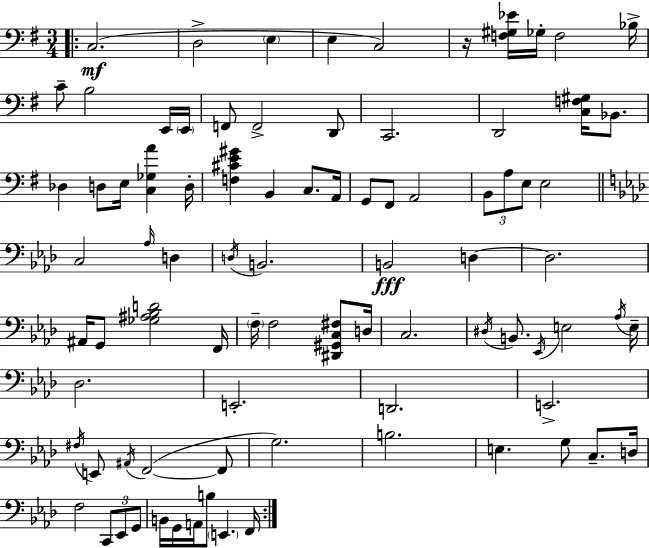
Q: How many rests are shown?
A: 1